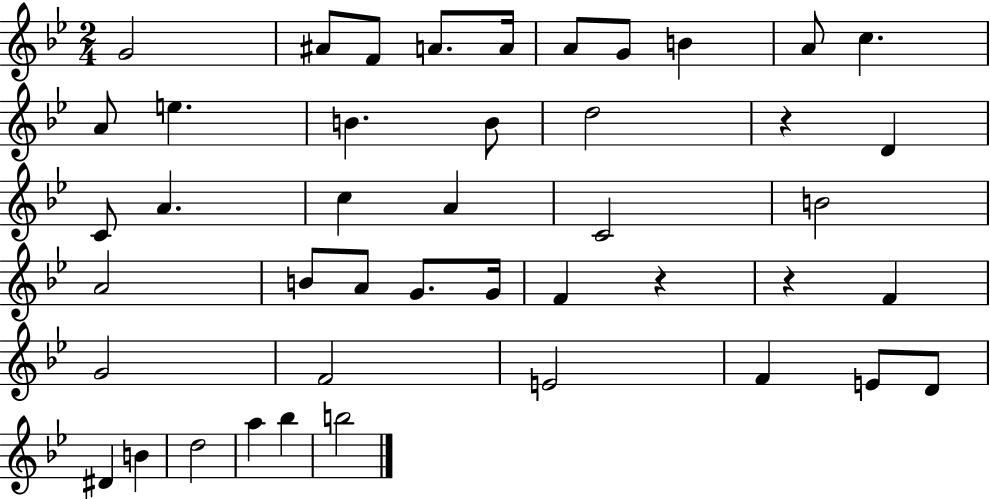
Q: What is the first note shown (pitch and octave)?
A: G4